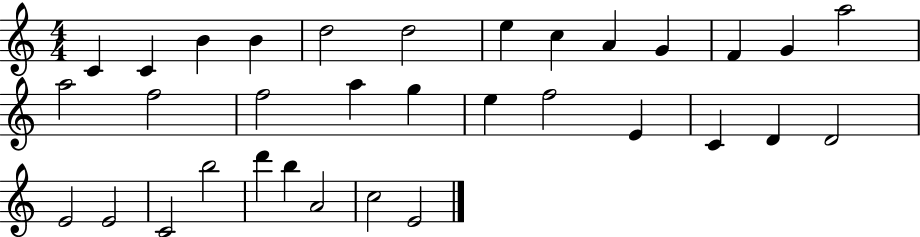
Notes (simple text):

C4/q C4/q B4/q B4/q D5/h D5/h E5/q C5/q A4/q G4/q F4/q G4/q A5/h A5/h F5/h F5/h A5/q G5/q E5/q F5/h E4/q C4/q D4/q D4/h E4/h E4/h C4/h B5/h D6/q B5/q A4/h C5/h E4/h